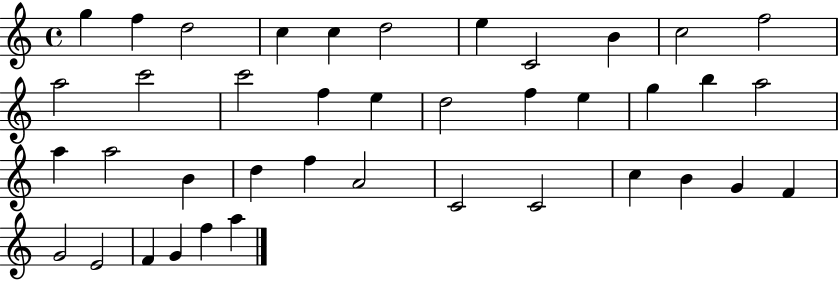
G5/q F5/q D5/h C5/q C5/q D5/h E5/q C4/h B4/q C5/h F5/h A5/h C6/h C6/h F5/q E5/q D5/h F5/q E5/q G5/q B5/q A5/h A5/q A5/h B4/q D5/q F5/q A4/h C4/h C4/h C5/q B4/q G4/q F4/q G4/h E4/h F4/q G4/q F5/q A5/q